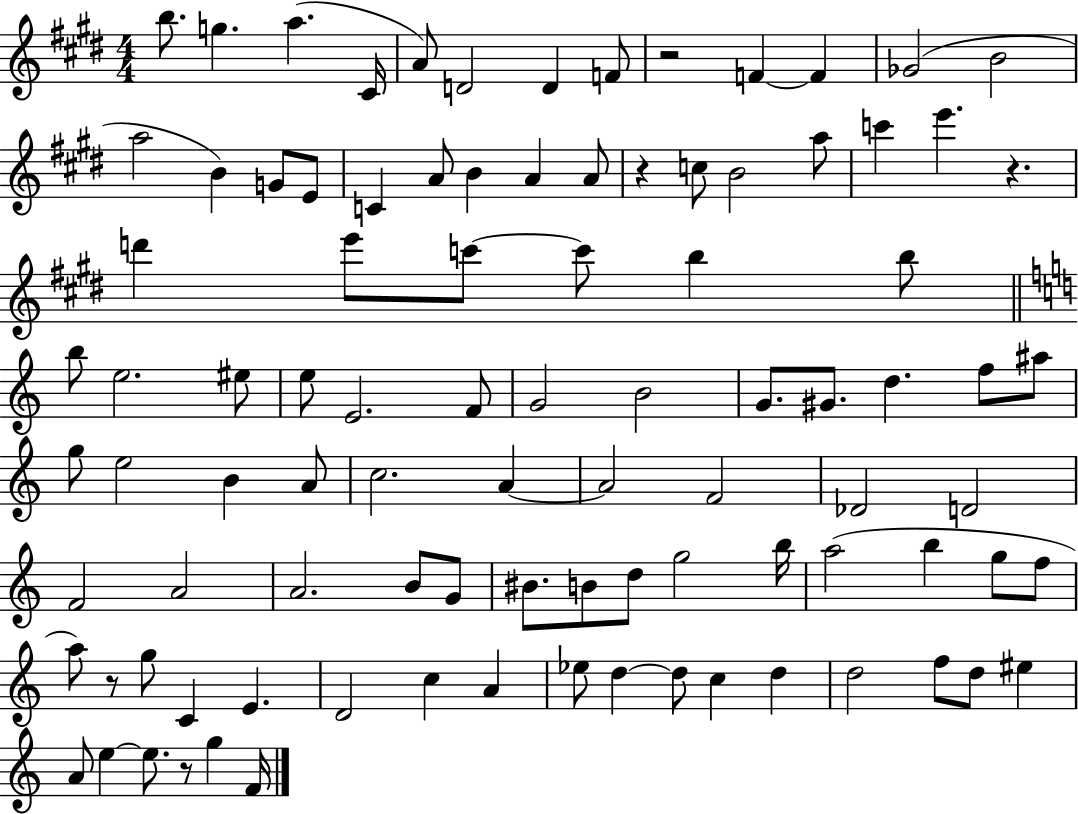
B5/e. G5/q. A5/q. C#4/s A4/e D4/h D4/q F4/e R/h F4/q F4/q Gb4/h B4/h A5/h B4/q G4/e E4/e C4/q A4/e B4/q A4/q A4/e R/q C5/e B4/h A5/e C6/q E6/q. R/q. D6/q E6/e C6/e C6/e B5/q B5/e B5/e E5/h. E#5/e E5/e E4/h. F4/e G4/h B4/h G4/e. G#4/e. D5/q. F5/e A#5/e G5/e E5/h B4/q A4/e C5/h. A4/q A4/h F4/h Db4/h D4/h F4/h A4/h A4/h. B4/e G4/e B#4/e. B4/e D5/e G5/h B5/s A5/h B5/q G5/e F5/e A5/e R/e G5/e C4/q E4/q. D4/h C5/q A4/q Eb5/e D5/q D5/e C5/q D5/q D5/h F5/e D5/e E#5/q A4/e E5/q E5/e. R/e G5/q F4/s